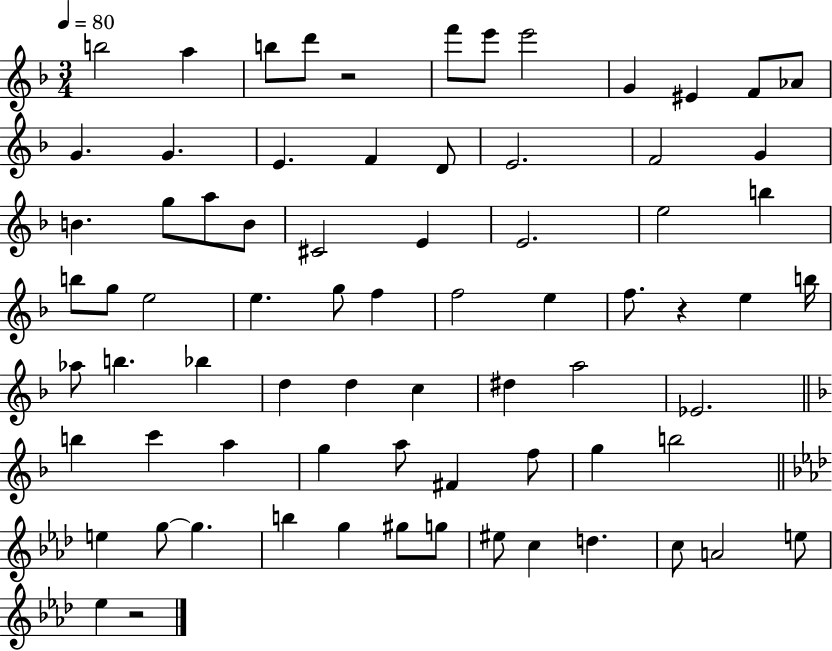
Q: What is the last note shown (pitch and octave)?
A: Eb5